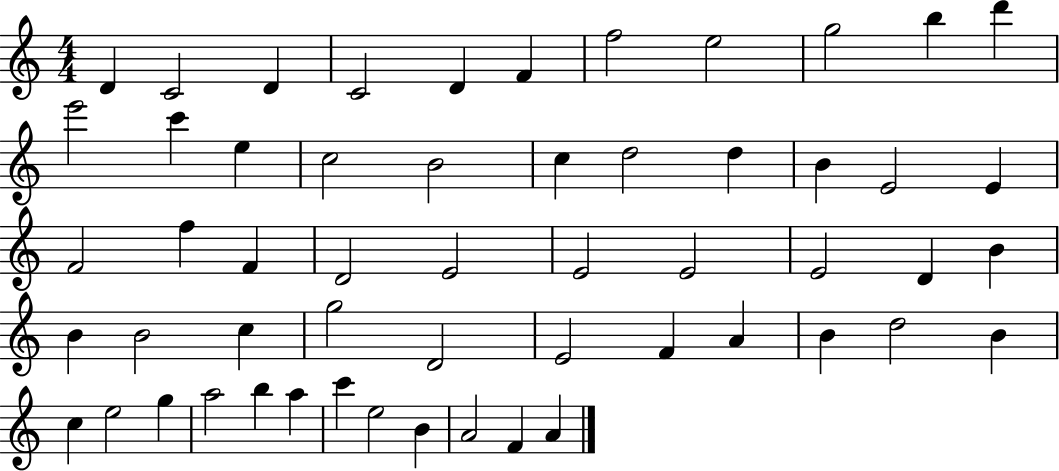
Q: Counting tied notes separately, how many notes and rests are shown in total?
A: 55